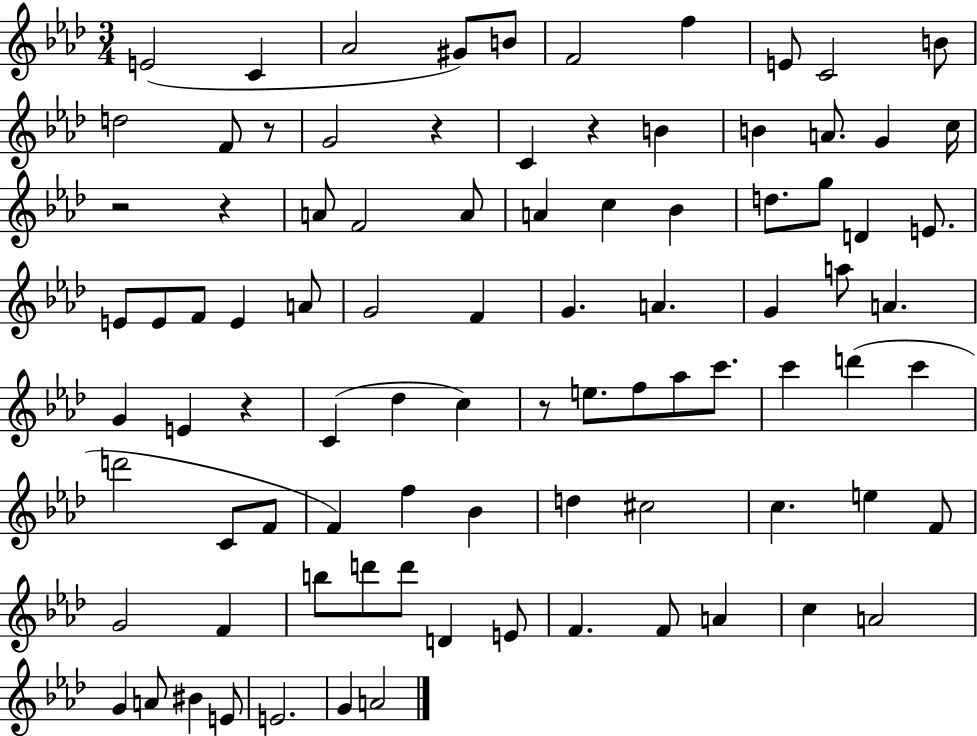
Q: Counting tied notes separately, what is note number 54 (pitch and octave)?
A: D6